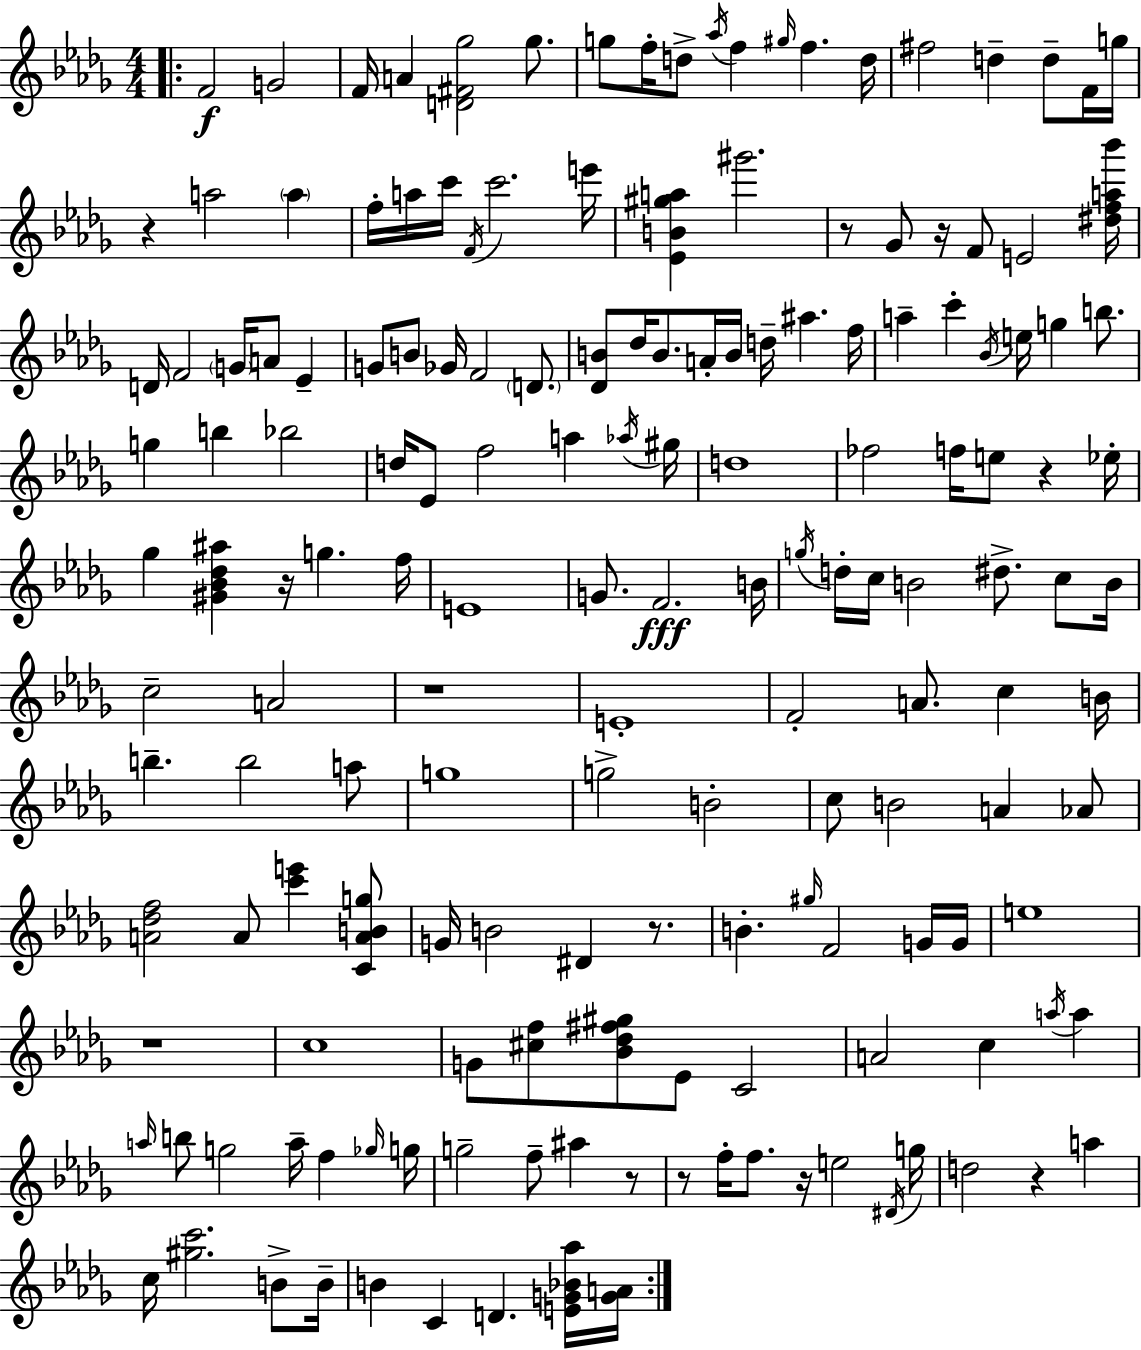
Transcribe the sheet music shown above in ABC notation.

X:1
T:
M:4/4
L:1/8
K:Bbm
|: !f!F4 =G4 | F/2 =A2 [=D^Fg]4 g3/2 | =g .f/2 !accent!=d {/a/2} f2 {^g/2} f3 =d/2 | ^f4 !tenuto!=d2 !tenuto!=d =F/2 =g/2 |
z2 =a4 =a2 | .f/2 =a/2 c'/2 {/F/2} c'6 =e'/2 | [E=B^g=a]2 ^g'6 | z G z/2 F =E4 [^df=ab']/2 |
=D/2 F4 =G/2 =A !tenuto!E2 | =G =B _G/2 F4 =D3/2 | [D=B] d/2 =B3/2 .=A/2 =B/2 !tenuto!=d/2 ^a3 f/2 | !tenuto!=a2 .c'2 {/B/2} =e/2 =g2 =b3/2 |
=g2 =b2 _b4 | =d/2 E f4 =a2 {/_a/2} ^g/2 | =d8 | _f4 =f/2 =e z2 ._e/2 |
g2 [^GBd^a]2 z/2 =g3 f/2 | =E8 | =G3/2 !fff!F6 =B/2 | {/=g/2} .=d/2 c/2 =B4 !accent!^d3/2 c =B/2 |
!tenuto!c4 =A4 | z8 | .=E8 | .F4 =A3/2 c2 =B/2 |
!tenuto!=b3 =b4 =a | =g8 | !accent!=g4 .=B4 | c =B4 =A2 _A |
[=Adf]4 =A [c'=e']2 [C=A=B=g] | =G/2 =B4 ^D2 z3/2 | .=B3 {^g/2} F4 =G/2 =G/2 | =e8 |
z8 | c8 | =G [^cf] [Bd^f^g] E =C4 | =A4 c2 {/=a/2} =a2 |
{=a/2} =b =g4 !tenuto!=a/2 f2 {_g/2} =g/2 | !tenuto!=g4 !tenuto!f ^a2 z | z .f/2 f3/2 z/2 =e4 {/^D/2} =g/2 | =d4 z2 =a2 |
c/2 [^gc']6 !accent!=B !tenuto!=B/2 | =B2 C2 =D3 [=E=G_Ba]/2 [=G=A]/2 :|